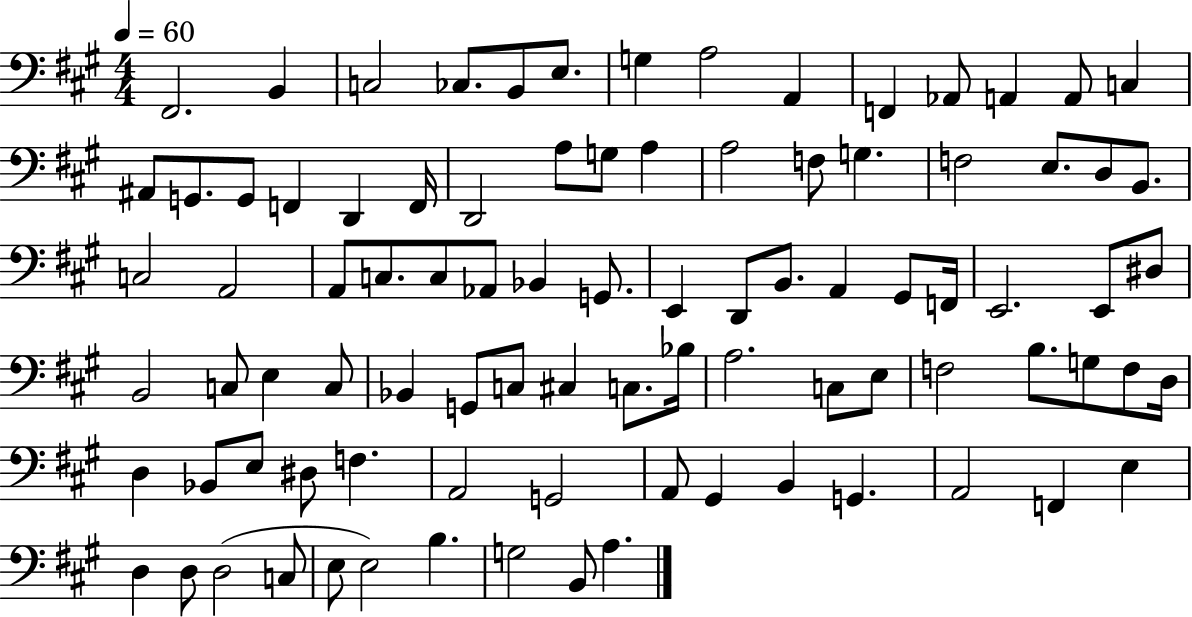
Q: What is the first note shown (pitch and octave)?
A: F#2